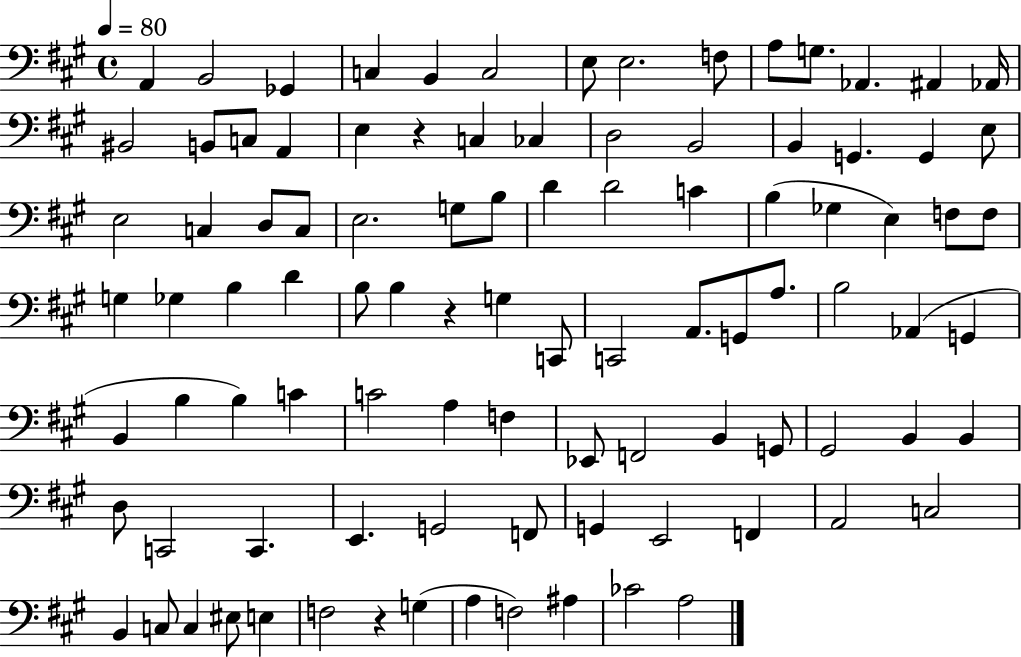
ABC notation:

X:1
T:
M:C
L:1/8
Q:1/4=80
K:A clef=bass
A,,2 B,,4 _G,,2 | =C,2 B,,2 =C,4 | E, E,6 =F, | A, =G,3/2 _A,,3 ^A,,2 _A,,/2 |
^B,,4 =B,, =C, A,,2 | E,2 z2 =C,2 _C,2 | D,4 B,,4 | B,,2 =G,,3 =G,,2 E, |
E,4 =C,2 D, =C, | E,6 =G, B, | D2 D4 =C2 | (B,2 _G,2 E,2) =F, =F, |
=G,2 _G,2 B,2 D2 | B, B,2 z2 =G,2 =C,, | =C,,4 A,,3/2 =G,, A,3/2 | B,4 (_A,,2 =G,,2 |
B,,2 B,2 B,2) =C2 | =C4 A,2 =F,2 | _E,, =F,,4 B,,2 =G,, | G,,4 B,,2 B,,2 |
D, =C,,4 =C,,3 | E,,3 =G,,4 =F,, | =G,,2 E,,4 =F,,2 | A,,4 =C,4 |
B,,2 =C, =C,2 ^E, =E,2 | =F,4 z2 (=G,2 | A,2 =F,4) ^A,2 | _C4 A,4 |]